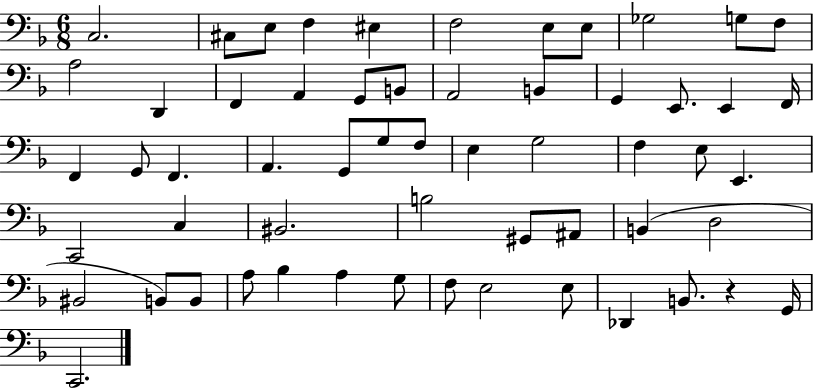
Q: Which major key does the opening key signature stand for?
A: F major